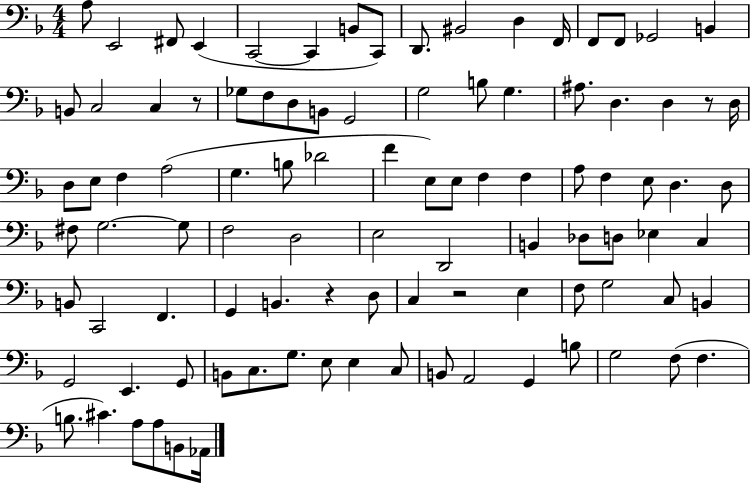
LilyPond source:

{
  \clef bass
  \numericTimeSignature
  \time 4/4
  \key f \major
  a8 e,2 fis,8 e,4( | c,2~ c,4 b,8 c,8) | d,8. bis,2 d4 f,16 | f,8 f,8 ges,2 b,4 | \break b,8 c2 c4 r8 | ges8 f8 d8 b,8 g,2 | g2 b8 g4. | ais8. d4. d4 r8 d16 | \break d8 e8 f4 a2( | g4. b8 des'2 | f'4 e8) e8 f4 f4 | a8 f4 e8 d4. d8 | \break fis8 g2.~ g8 | f2 d2 | e2 d,2 | b,4 des8 d8 ees4 c4 | \break b,8 c,2 f,4. | g,4 b,4. r4 d8 | c4 r2 e4 | f8 g2 c8 b,4 | \break g,2 e,4. g,8 | b,8 c8. g8. e8 e4 c8 | b,8 a,2 g,4 b8 | g2 f8( f4. | \break b8. cis'4.) a8 a8 b,8 aes,16 | \bar "|."
}